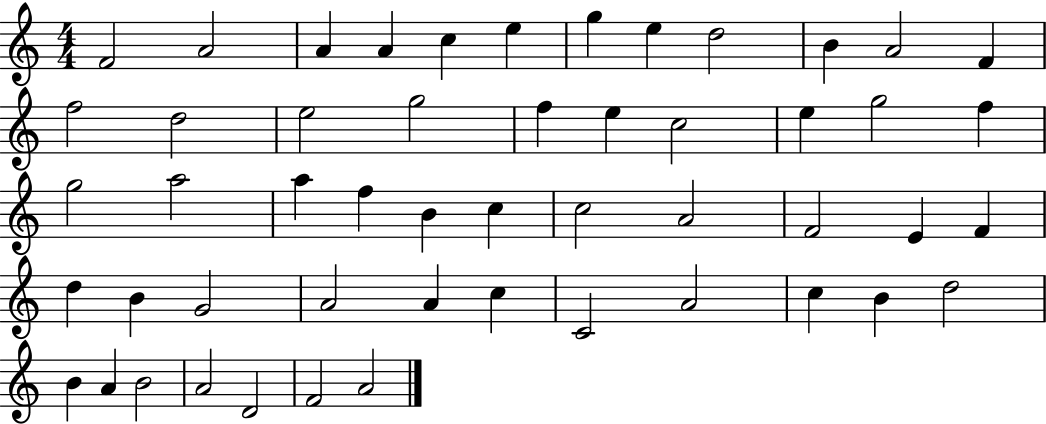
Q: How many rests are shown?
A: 0